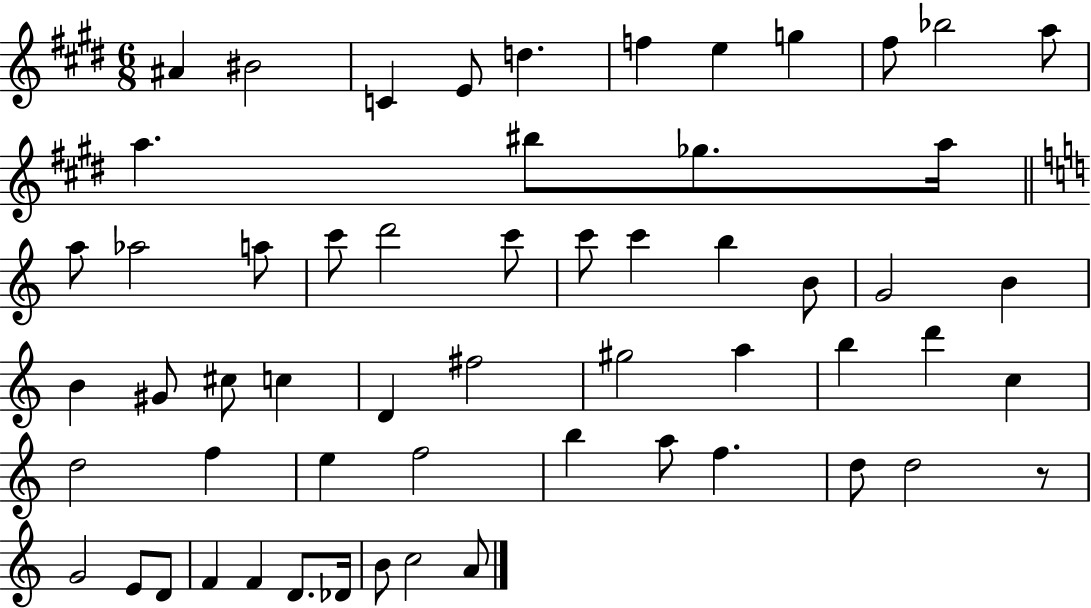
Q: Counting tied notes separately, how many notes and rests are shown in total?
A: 58